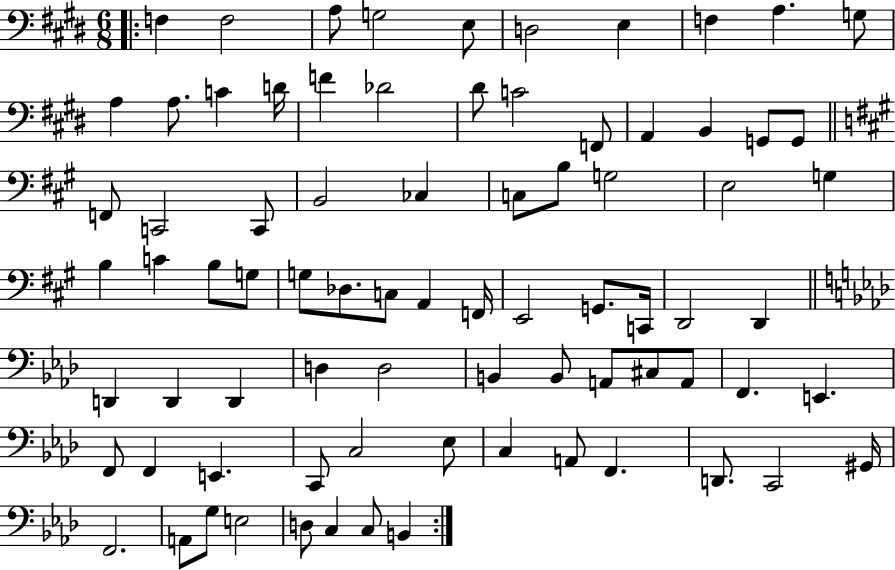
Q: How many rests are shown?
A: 0